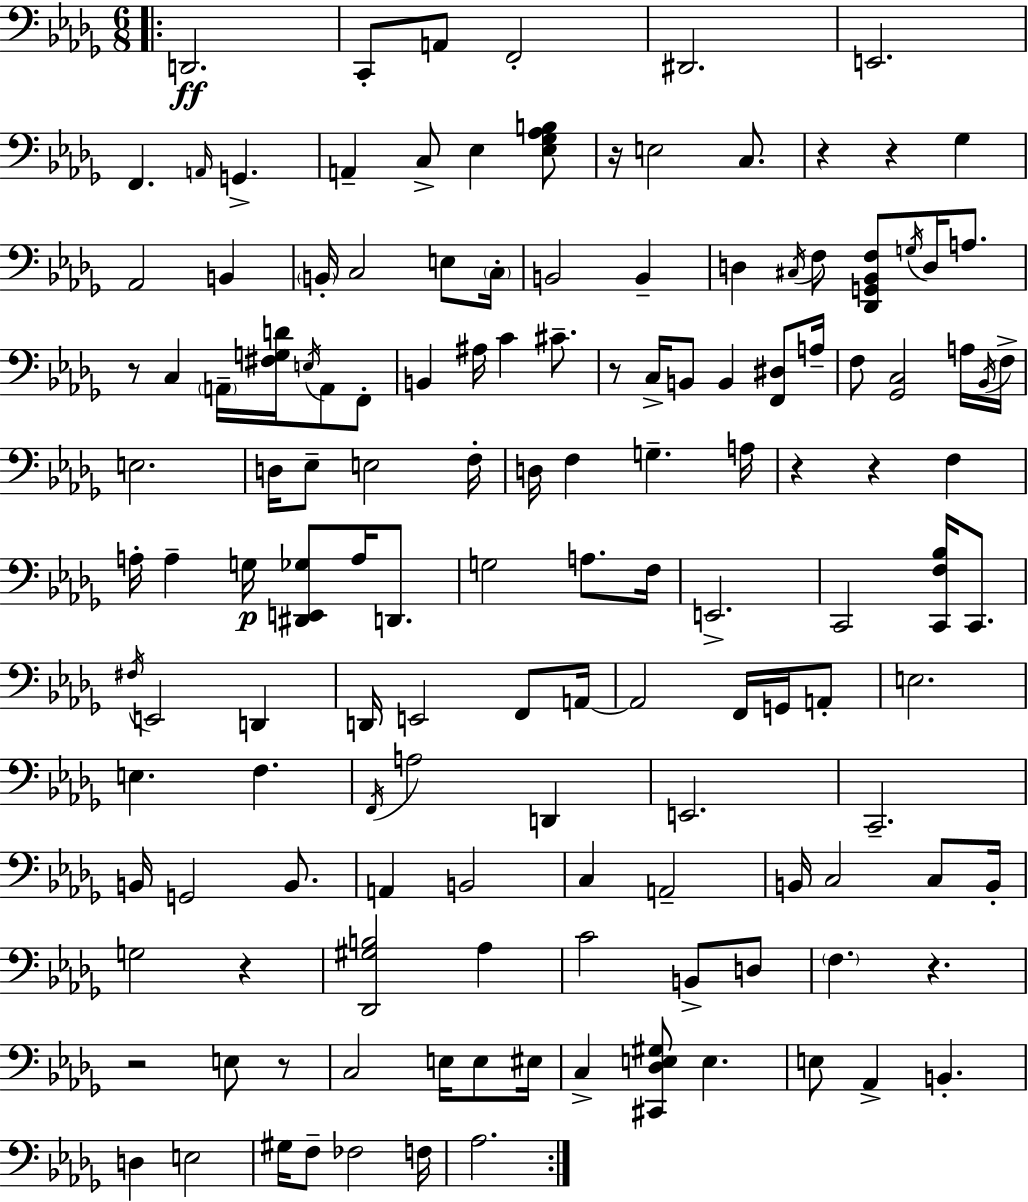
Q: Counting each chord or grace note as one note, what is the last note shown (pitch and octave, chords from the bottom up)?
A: Ab3